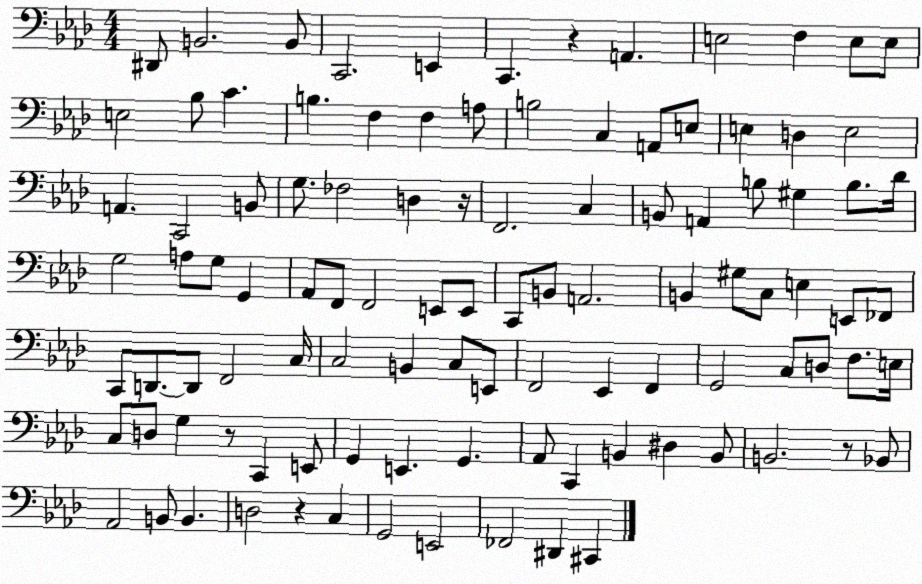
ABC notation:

X:1
T:
M:4/4
L:1/8
K:Ab clef=bass
^D,, =B,,6 =B,, | C,,6 =E,,2 | C,,3 z2 =A,,3 | =E,4 F,2 =E, =E, |
=E,4 B, C3 | =B,3 F,2 F,2 =A, | =B,4 C,2 =A,, =E, | =E,2 =D,2 =E,4 |
=A,,3 C,,4 =B,, | G,3/2 _F,4 =D,2 z/2 | F,,6 C,2 | =B,, =A,,2 =B, ^G,2 =B,3/2 D/2 |
G,4 =A, G, G,,2 | A,, F,, F,,4 =E,, =E,, | C,, =B,, =A,,6 | =B,,2 ^G, C, =E,2 =E,, _F,, |
C,, =D,,3/2- =D,, F,,4 C,/2 | C,4 =B,,2 C, =E,, | F,,4 E,,2 F,,2 | G,,4 C, =D, F,3/2 =E,/2 |
C, =D, G,2 z C,,2 =E,, | G,,2 =E,,3 G,,3 | A,, C,,2 =B,,2 ^D,2 =B,, | =B,,6 z _B,, |
A,,4 =B,, =B,,3 | =D,4 z2 C,2 | G,,4 =E,,4 | _F,,4 ^D,,2 ^C,,2 |]